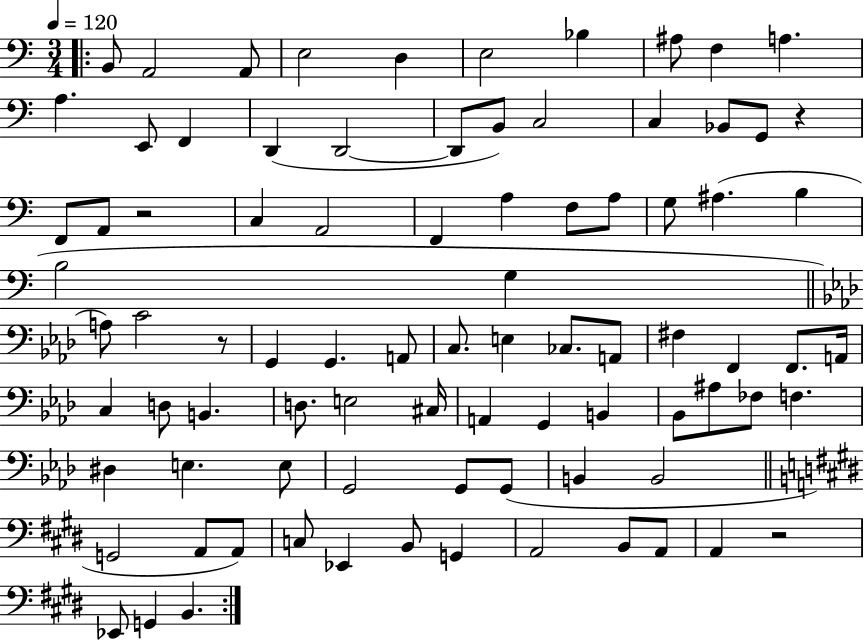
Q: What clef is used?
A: bass